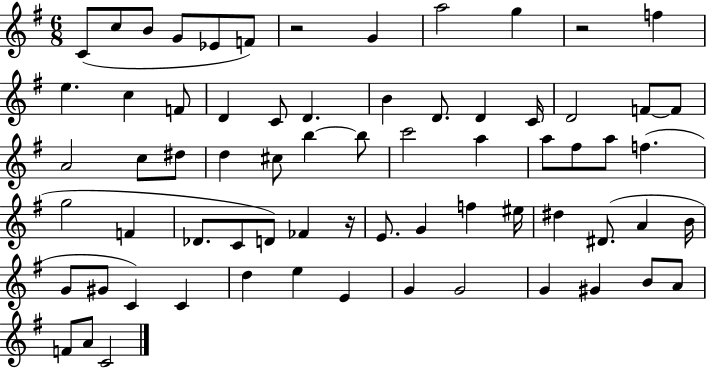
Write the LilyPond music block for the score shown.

{
  \clef treble
  \numericTimeSignature
  \time 6/8
  \key g \major
  c'8( c''8 b'8 g'8 ees'8 f'8) | r2 g'4 | a''2 g''4 | r2 f''4 | \break e''4. c''4 f'8 | d'4 c'8 d'4. | b'4 d'8. d'4 c'16 | d'2 f'8~ f'8 | \break a'2 c''8 dis''8 | d''4 cis''8 b''4~ b''8 | c'''2 a''4 | a''8 fis''8 a''8 f''4.( | \break g''2 f'4 | des'8. c'8 d'8) fes'4 r16 | e'8. g'4 f''4 eis''16 | dis''4 dis'8.( a'4 b'16 | \break g'8 gis'8 c'4) c'4 | d''4 e''4 e'4 | g'4 g'2 | g'4 gis'4 b'8 a'8 | \break f'8 a'8 c'2 | \bar "|."
}